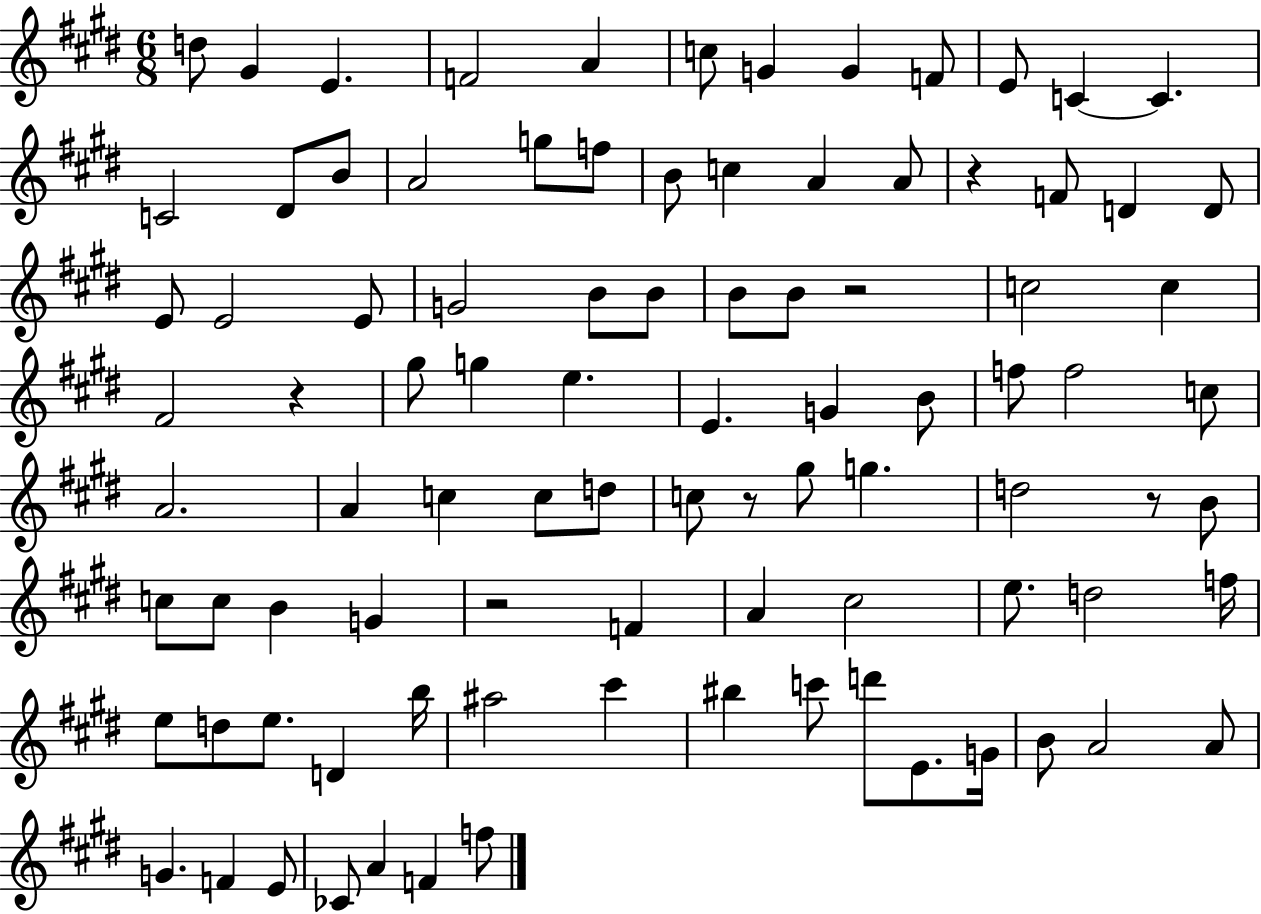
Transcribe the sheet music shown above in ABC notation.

X:1
T:
M:6/8
L:1/8
K:E
=d G2 E3 | =F4 A2 | =c =G2 =G2 =F | E =C2- =C3 |
=C4 D B | A4 =g =f | B =c2 A2 A | z2 =F =D2 =D |
E E4 E | =G4 B B | B B z4 | =c4 =c2 |
F4 z2 | g =g2 e3 | E3 =G2 B | =f =f4 =c |
A6 | A2 =c2 =c =d | =c z g =g3 | =d4 z B |
=c =c B2 =G2 | z4 =F2 | A2 c4 | e3/2 =d4 =f/2 |
e =d e3/2 =D2 b/2 | ^a4 c'2 | ^b2 =c' =d' E3/2 =G/2 | B A4 A |
=G3 =F2 E | _C A2 =F2 =f |]